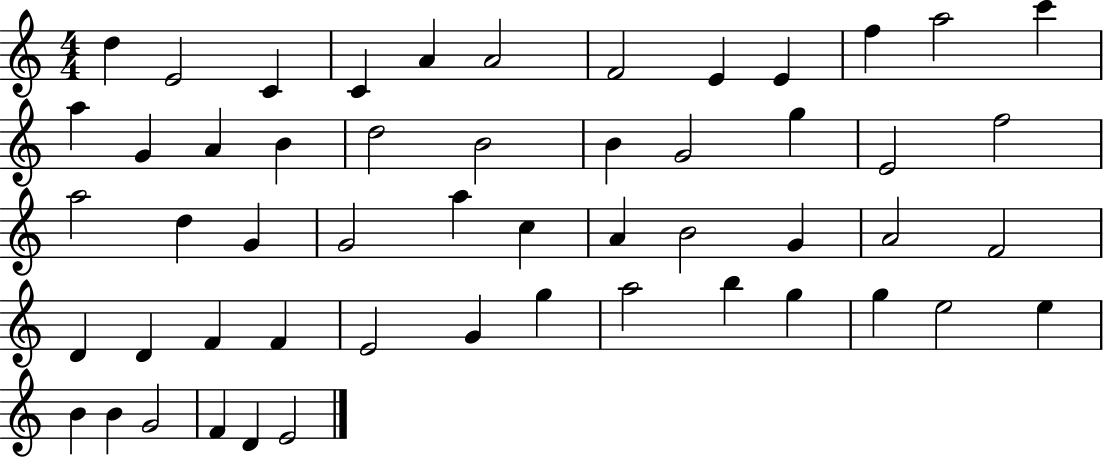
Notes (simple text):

D5/q E4/h C4/q C4/q A4/q A4/h F4/h E4/q E4/q F5/q A5/h C6/q A5/q G4/q A4/q B4/q D5/h B4/h B4/q G4/h G5/q E4/h F5/h A5/h D5/q G4/q G4/h A5/q C5/q A4/q B4/h G4/q A4/h F4/h D4/q D4/q F4/q F4/q E4/h G4/q G5/q A5/h B5/q G5/q G5/q E5/h E5/q B4/q B4/q G4/h F4/q D4/q E4/h